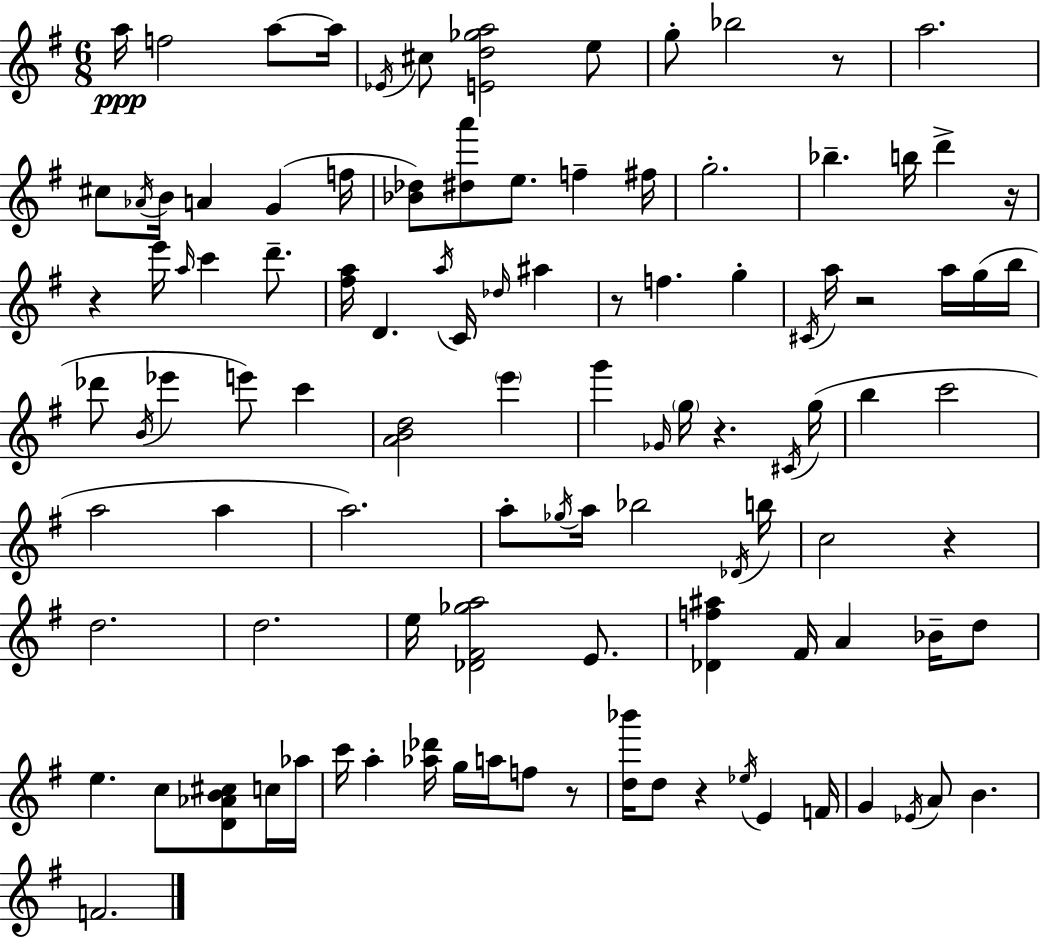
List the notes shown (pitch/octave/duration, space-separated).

A5/s F5/h A5/e A5/s {Eb4/s} C#5/e [E4,D5,Gb5,A5]/h E5/e G5/e Bb5/h R/e A5/h. C#5/e {Ab4/s} B4/s A4/q G4/q F5/s [Bb4,Db5]/e [D#5,A6]/e E5/e. F5/q F#5/s G5/h. Bb5/q. B5/s D6/q R/s R/q E6/s {A5/s} C6/q D6/e. [F#5,A5]/s D4/q. {A5/s} C4/s {Db5/s} A#5/q R/e F5/q. G5/q {C#4/s} A5/s R/h A5/s G5/s B5/s Db6/e {B4/s} Eb6/q E6/e C6/q [A4,B4,D5]/h E6/q G6/q {Gb4/s} G5/s R/q. {C#4/s} G5/s B5/q C6/h A5/h A5/q A5/h. A5/e {Gb5/s} A5/s Bb5/h {Db4/s} B5/s C5/h R/q D5/h. D5/h. E5/s [Db4,F#4,Gb5,A5]/h E4/e. [Db4,F5,A#5]/q F#4/s A4/q Bb4/s D5/e E5/q. C5/e [D4,Ab4,B4,C#5]/e C5/s Ab5/s C6/s A5/q [Ab5,Db6]/s G5/s A5/s F5/e R/e [D5,Bb6]/s D5/e R/q {Eb5/s} E4/q F4/s G4/q {Eb4/s} A4/e B4/q. F4/h.